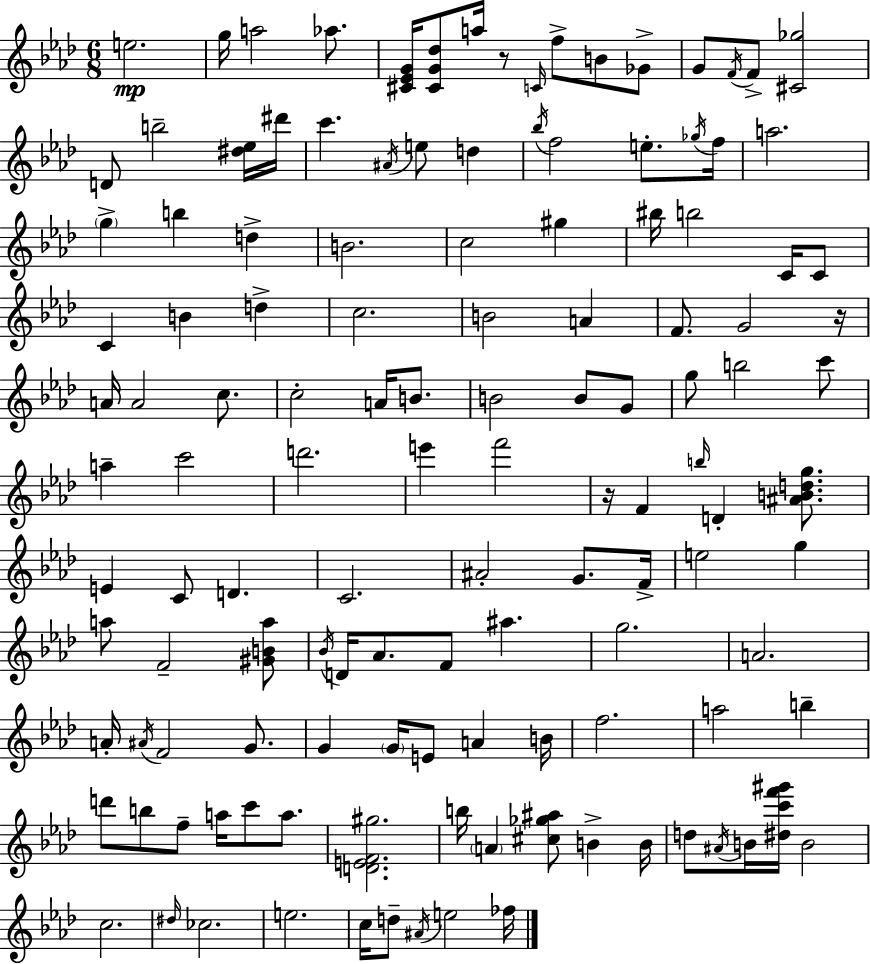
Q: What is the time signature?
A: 6/8